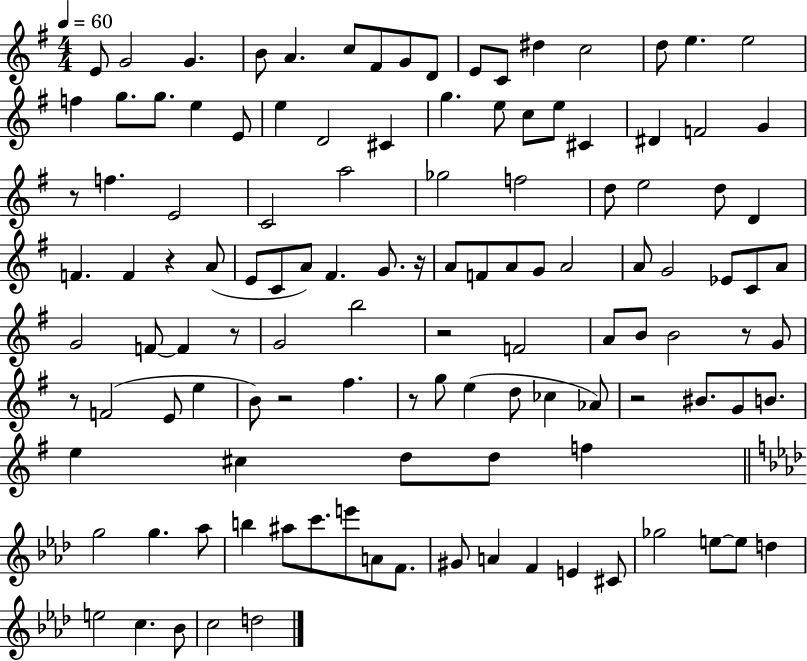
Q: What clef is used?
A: treble